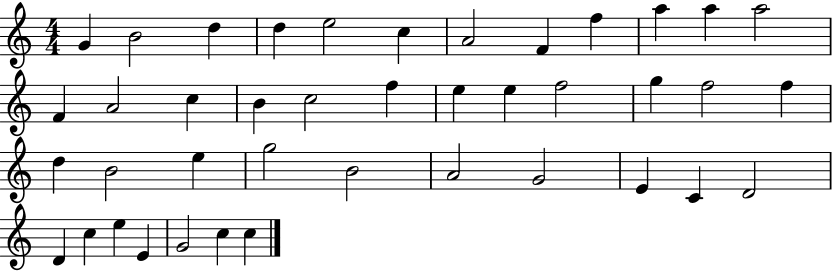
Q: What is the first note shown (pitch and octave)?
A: G4